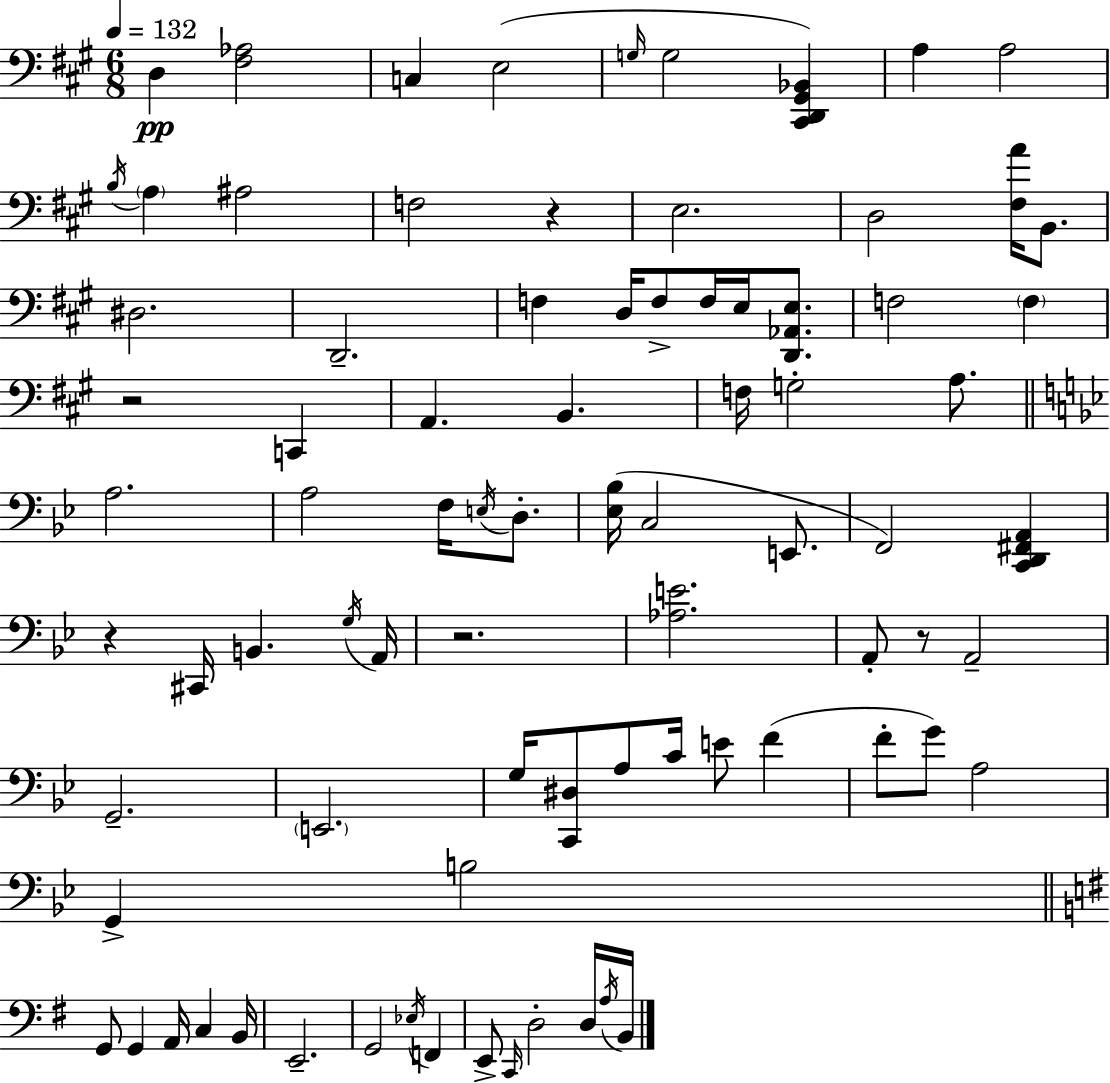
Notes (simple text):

D3/q [F#3,Ab3]/h C3/q E3/h {G3/s} G3/h [C#2,D2,G#2,Bb2]/q A3/q A3/h {B3/s} A3/q A#3/h F3/h R/q E3/h. D3/h [F#3,A4]/s B2/e. D#3/h. D2/h. F3/q D3/s F3/e F3/s E3/s [D2,Ab2,E3]/e. F3/h F3/q R/h C2/q A2/q. B2/q. F3/s G3/h A3/e. A3/h. A3/h F3/s {E3/s} D3/e. [Eb3,Bb3]/s C3/h E2/e. F2/h [C2,D2,F#2,A2]/q R/q C#2/s B2/q. {G3/s} A2/s R/h. [Ab3,E4]/h. A2/e R/e A2/h G2/h. E2/h. G3/s [C2,D#3]/e A3/e C4/s E4/e F4/q F4/e G4/e A3/h G2/q B3/h G2/e G2/q A2/s C3/q B2/s E2/h. G2/h {Eb3/s} F2/q E2/e {C2/s} D3/h D3/s {A3/s} B2/s